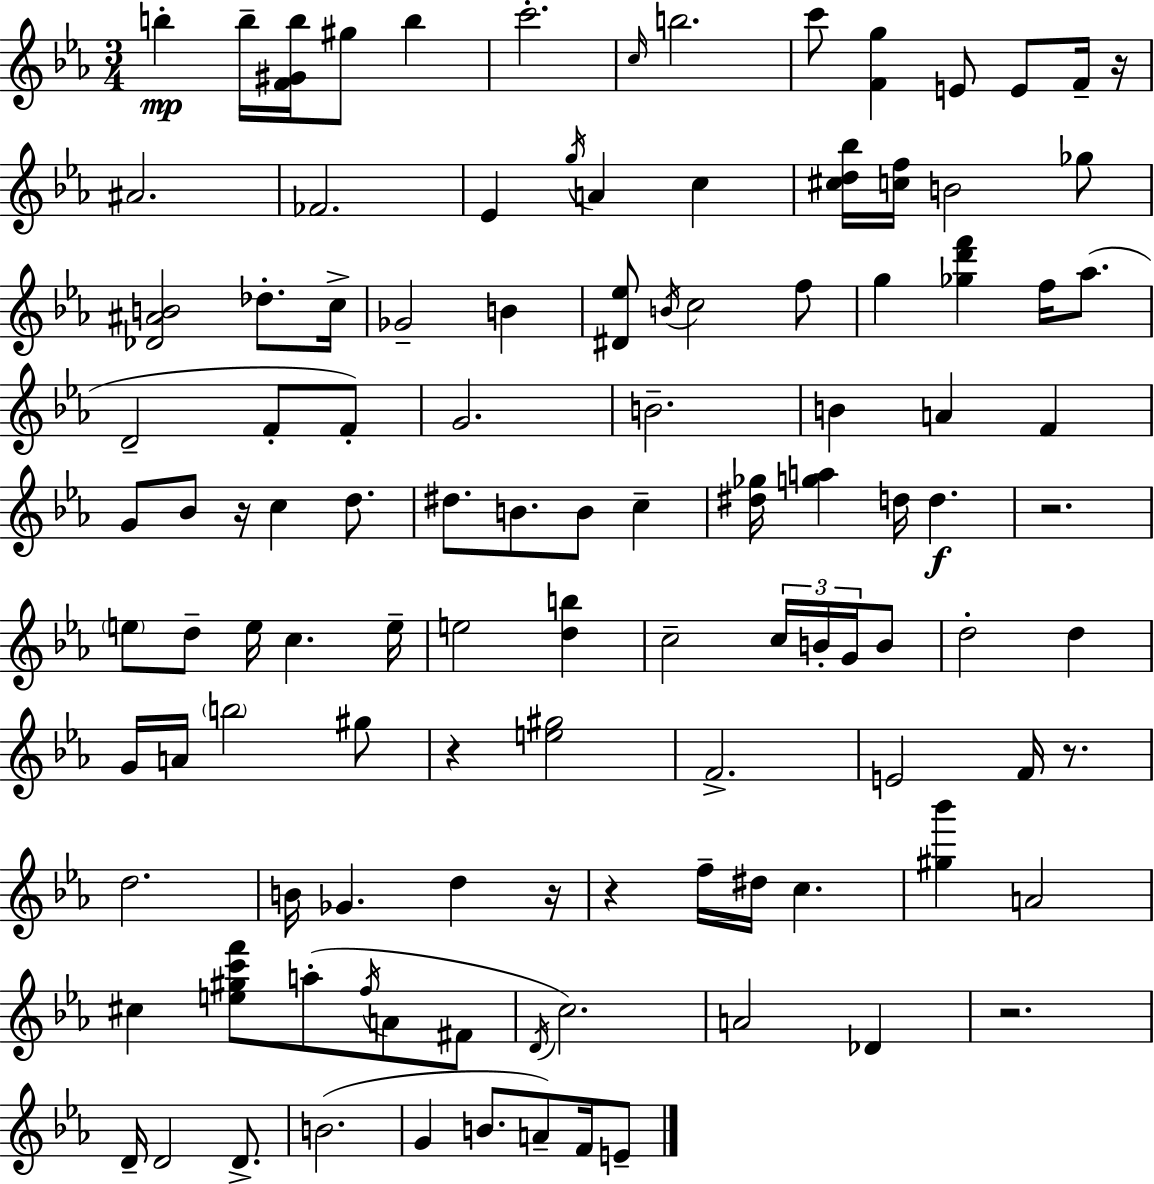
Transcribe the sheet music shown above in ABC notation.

X:1
T:
M:3/4
L:1/8
K:Cm
!mp!.=b2 !tenuto!=b/2 [F^G=b]/2 ^g =b2 | .c'6 | {c/2} =b6 | c' [Fg]2 =E =E !tenuto!F/2 z/2 |
^A6 | _F6 | E2 {/g/2} =A2 c2 | [^cdb]/2 [=cf]/2 =B4 _g |
[_D^A=B]4 ._d3/2 !accent!c/2 | !tenuto!_G4 =B2 | [^De] {/=B/2} c4 f | g2 [_gd'f']2 f/2 (a3/2 |
!tenuto!D4 .F .F) | G6 | !tenuto!=B6 | =B2 =A2 F2 |
G B z/2 c2 d3/2 | ^d3/2 =B3/2 =B !tenuto!c2 | [^d_g]/2 [=g=a]2 =d/2 !f!=d3 | z6 |
=e !tenuto!d =e/2 c3 !tenuto!=e/2 | =e4 [d=b]2 | !tenuto!c4 (3c/2 .=B/2 G/2 =B | .d4 d2 |
G/2 =A/2 =b4 ^g | z2 [=e^g]4 | !accent!F6 | =E4 F/2 z3/2 |
d6 | =B/2 _G3 d2 z/2 | z2 !tenuto!f/2 ^d/2 c3 | [^gb']2 =A4 |
^c2 [=e^g=c'f'] (.=a {/f/2} =A ^F | {/D/2} c6) | =A4 _D2 | z6 |
!tenuto!D/2 D4 !accent!D3/2 | (=B6 | G2 =B3/2 !tenuto!=A) F/2 !tenuto!=E |]